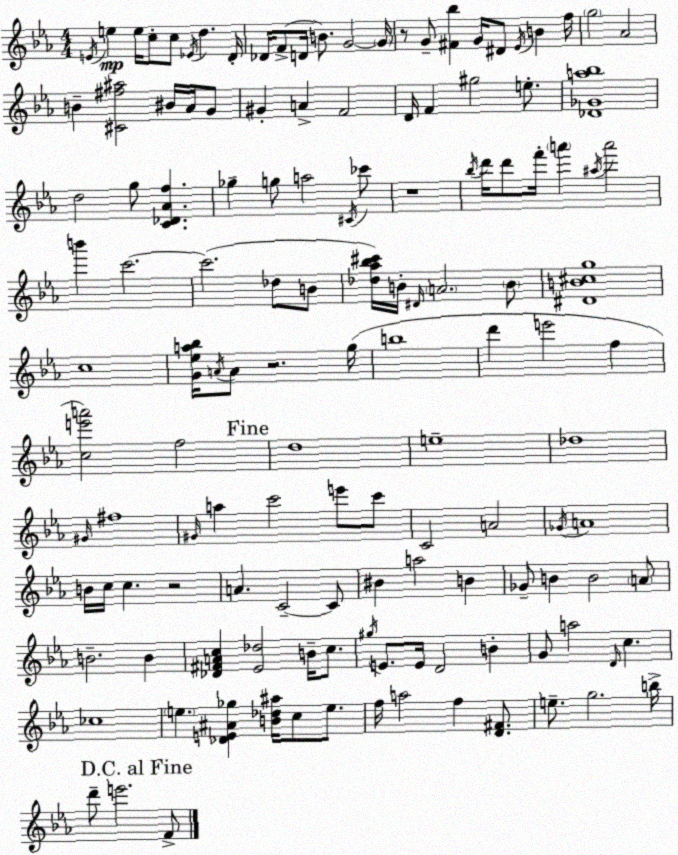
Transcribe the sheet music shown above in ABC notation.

X:1
T:
M:4/4
L:1/8
K:Cm
{/=E/2} !mp!=e2 =e/2 .c c {/_E/2} d3 .D/2 | _D/2 (!accent!F =D/2 =B3/2) G4- G/2 | z !tenuto!G [^Fb]2 G/2 ^D {/E/2} =B2 =f/2 | g4 A4 |
!tenuto!=B2 [^C^f^a]4 ^B/2 _A/2 G | .^G2 !accent!=A2 F4 | D/2 F2 ^g4 .=e3/2 | [_D_G=ab]8 |
d4 g [C_DAf]3 | !tenuto!_g2 =g =a4 {/^C/2} _c' | z8 | {/b/2} d'/2 d' .f'/2 =a'2 {/^a/2} =a'4 |
=b'2 c'6- | (c'6 _d =B | [_dab^c']/2) .=B/2 {^D/2} =A6 =B | [^D=B^cg]8 |
c8 | [Ge=ab]/2 {/=A/2} =A z6 (g/2 | =b8 | d'2 =e'4 f2 |
[c=e'=a']4) f4 "^Fine"| d8 | !tenuto!=e8 | _d8 |
{^G/2} ^f8 | {^G/2} =a2 c'4 =e' c' | C4 =A4 | {/_G/2} =A8 |
=B/2 c/2 c3 z4 | =A3 !tenuto!C4- C | ^B2 =a4 =B2 | !tenuto!_G =B2 =B4 =A |
!tenuto!=B6 =B2 | [_D^F=Ac]2 [E_d]4 !tenuto!=B/2 c3/2 | {/^g/2} =E3/2 =E/2 D4 .=B2 | G =a4 {D/2} c3 |
_c8 | =e3 [_D=E^A_g]2 [=B_d^a]/2 c =e3/2 | f/2 =a4 f2 [D^F]3/2 | !tenuto!=e3/2 g6 !accent!=b/2 |
!tenuto!d' =e'6 !accent!F "^D.C. al Fine"|]